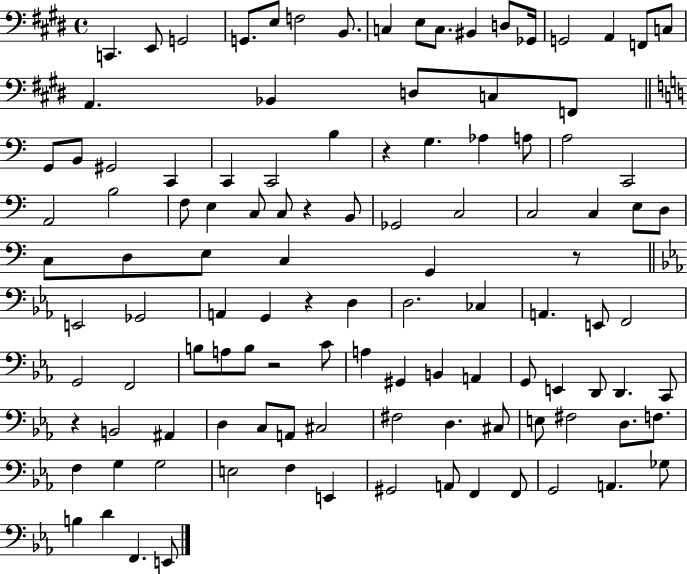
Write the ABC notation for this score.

X:1
T:
M:C
L:1/8
K:E clef=bass
=C,,3 E,, =G,,4 | =G,,3/2 E, =F,4 B,,3/2 | =C,2 E, =C,3/2 ^B,,2 =D, _G,,/2 | =G,,4 A,,2 =F,, =C, |
A,,3 _B,,2 =D, =C, =F,, ||
K:C clef=bass
G,, B,, ^G,,4 C,,2 | C,,2 C,,4 B,2 | z2 G,3 _A,2 =A, | A,4 C,,4 |
A,,4 B,4 | F, E,2 C, C, z2 B,, | _G,,4 C,4 | C,4 C,2 E, D, |
C, D, E, C,2 G,,2 z ||
K:Cm clef=bass
=E,,4 _G,,4 | =A,,2 G,,2 z2 D,2 | D,6 _C,2 | =A,,3 =E,, F,,4 |
G,,4 F,,4 | =B, =A, =B, z4 C | =A,2 ^G,,2 =B,,2 =A,,2 | G,, =E,,2 D,, D,,3 C,, |
z2 =B,,4 ^A,,2 | D,2 C, =A,, ^C,4 | ^F,4 D,3 ^C, | =E, ^F,4 D,3/2 =F,3/2 |
F,2 G,2 G,4 | =E,4 F,2 =E,,2 | ^G,,4 =A,, F,,2 F,, | G,,4 =A,,3 _G, |
=B,2 D2 F,,3 =E,, |]